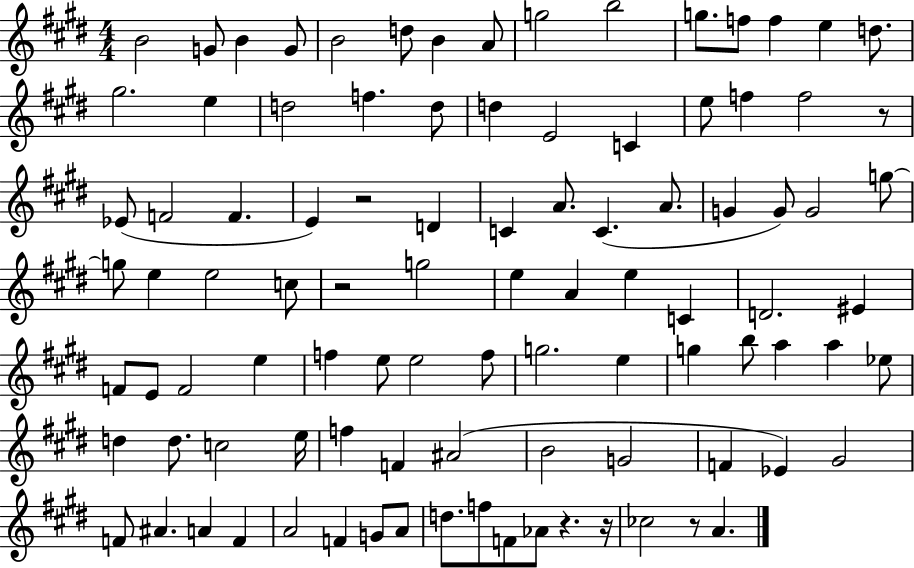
X:1
T:
M:4/4
L:1/8
K:E
B4 =G B2 =G | B4 =d B2 A | =g4 b4 | =g3/2 =f =f2 e2 =d3/2 |
g6 e2 | =d4 =f3 =d | =d2 E4 =C2 | e =f2 =f4 z |
(_E =F4 =F3 | E2) z4 =D2 | =C2 A3/2 (=C3 A3/2 | =G2 =G) =G4 =g- |
=g e2 e4 =c | z4 =g4 | e2 A2 e2 =C2 | =D6 ^E2 |
=F E =F4 e2 | =f2 e e4 =f | =g6 e2 | =g2 b a2 a2 _e |
=d2 =d3/2 =c4 e/2 | =f2 =F2 (^A4 | B4 =G4 | =F2 _E2) G4 |
=F ^A3 =A2 =F2 | A4 =F2 =G A | =d3/2 =f =F _A z3 z/2 | _c4 z A3 |]